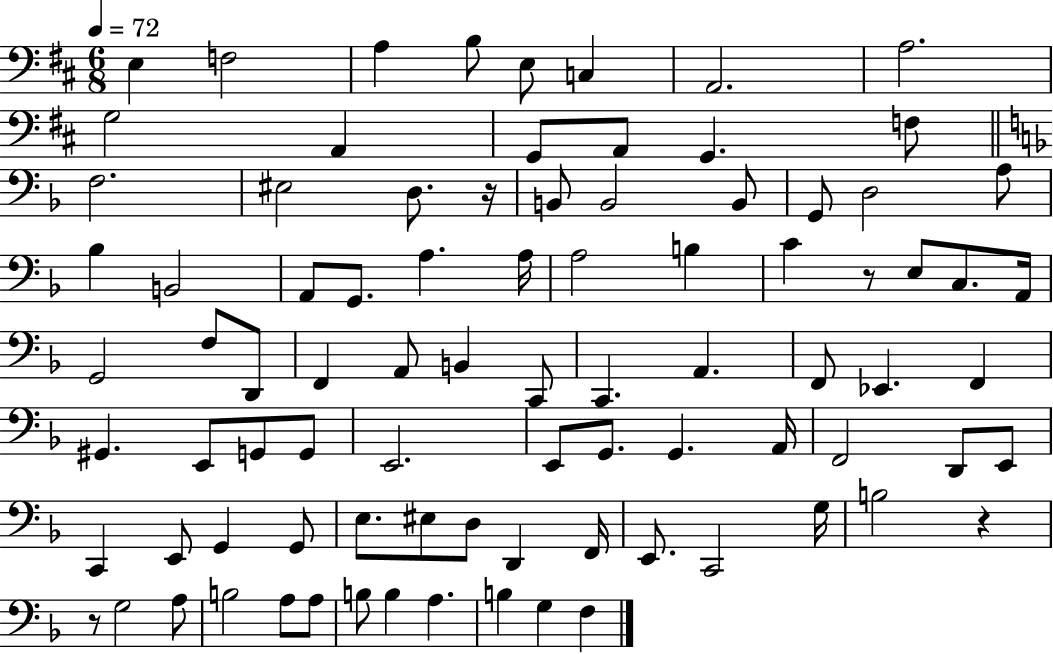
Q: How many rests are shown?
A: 4